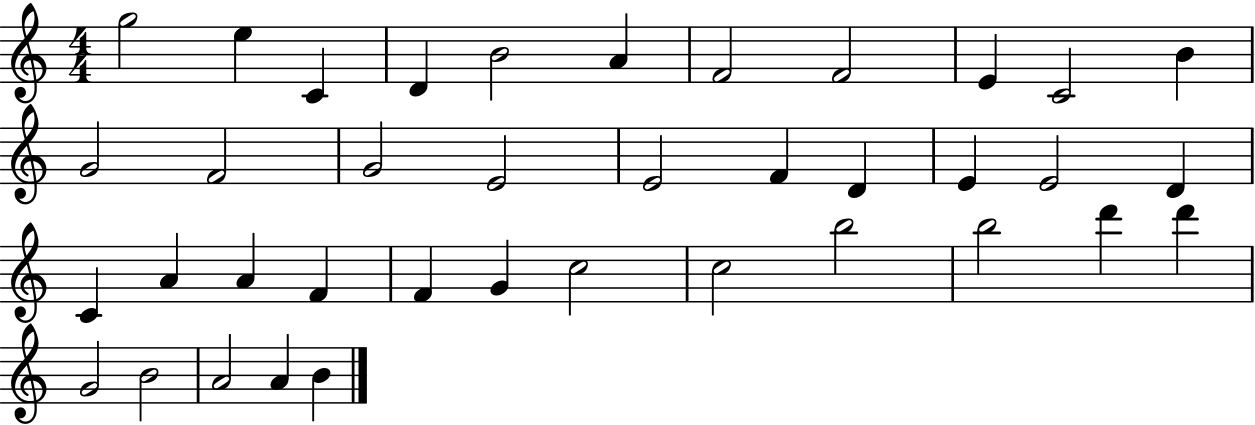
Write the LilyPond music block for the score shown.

{
  \clef treble
  \numericTimeSignature
  \time 4/4
  \key c \major
  g''2 e''4 c'4 | d'4 b'2 a'4 | f'2 f'2 | e'4 c'2 b'4 | \break g'2 f'2 | g'2 e'2 | e'2 f'4 d'4 | e'4 e'2 d'4 | \break c'4 a'4 a'4 f'4 | f'4 g'4 c''2 | c''2 b''2 | b''2 d'''4 d'''4 | \break g'2 b'2 | a'2 a'4 b'4 | \bar "|."
}